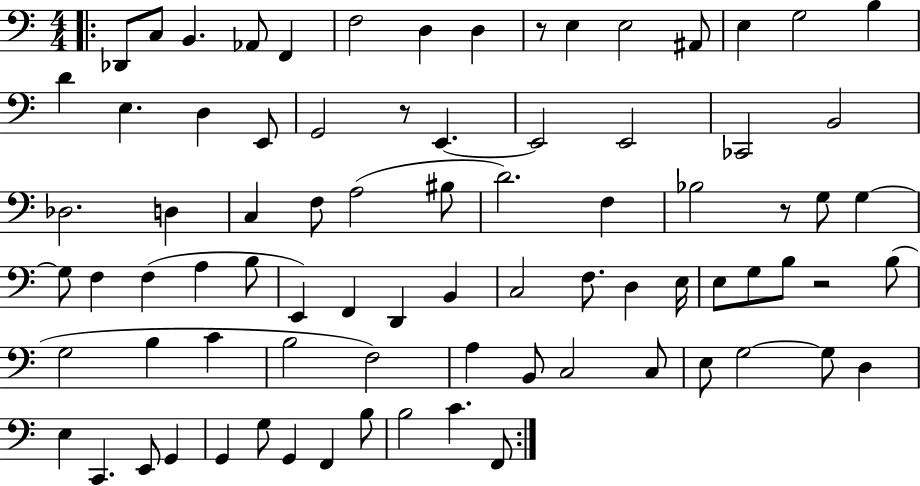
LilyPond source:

{
  \clef bass
  \numericTimeSignature
  \time 4/4
  \key c \major
  \repeat volta 2 { \bar ".|:" des,8 c8 b,4. aes,8 f,4 | f2 d4 d4 | r8 e4 e2 ais,8 | e4 g2 b4 | \break d'4 e4. d4 e,8 | g,2 r8 e,4.~ | e,2 e,2 | ces,2 b,2 | \break des2. d4 | c4 f8 a2( bis8 | d'2.) f4 | bes2 r8 g8 g4~ | \break g8 f4 f4( a4 b8 | e,4) f,4 d,4 b,4 | c2 f8. d4 e16 | e8 g8 b8 r2 b8( | \break g2 b4 c'4 | b2 f2) | a4 b,8 c2 c8 | e8 g2~ g8 d4 | \break e4 c,4. e,8 g,4 | g,4 g8 g,4 f,4 b8 | b2 c'4. f,8 | }
}